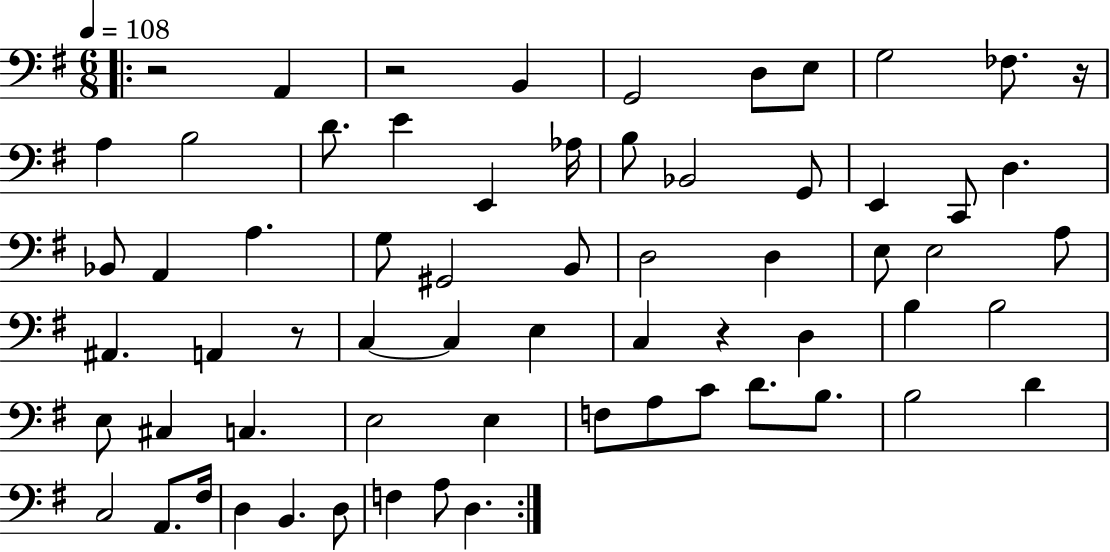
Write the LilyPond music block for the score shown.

{
  \clef bass
  \numericTimeSignature
  \time 6/8
  \key g \major
  \tempo 4 = 108
  \repeat volta 2 { \bar ".|:" r2 a,4 | r2 b,4 | g,2 d8 e8 | g2 fes8. r16 | \break a4 b2 | d'8. e'4 e,4 aes16 | b8 bes,2 g,8 | e,4 c,8 d4. | \break bes,8 a,4 a4. | g8 gis,2 b,8 | d2 d4 | e8 e2 a8 | \break ais,4. a,4 r8 | c4~ c4 e4 | c4 r4 d4 | b4 b2 | \break e8 cis4 c4. | e2 e4 | f8 a8 c'8 d'8. b8. | b2 d'4 | \break c2 a,8. fis16 | d4 b,4. d8 | f4 a8 d4. | }
}